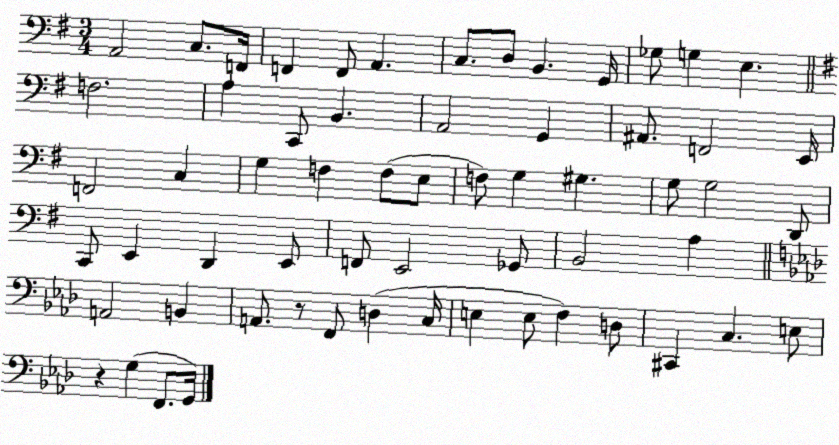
X:1
T:
M:3/4
L:1/8
K:G clef=bass
A,,4 C,3/2 =F,,/2 | =F,,2 =F,, A,,3 | C,3/2 D, B,,3 G,,/2 | _G, =G,2 E,3 ||
K:Em clef=bass
=F,6 | A,2 C,, B,,3 | A,,4 G,,2 | ^A,,3/2 =F,,4 E,,/2 |
=F,,4 C,2 | G,2 =F,2 (=F, E, | =F,) G,2 ^G,3 | G, G,4 D,, |
C,, E,,2 D,,2 E,, | =F,, E,,4 _G,, | B,,4 A,2 ||
K:Ab clef=bass
=A,,4 =B,,2 | =A,,3/2 z F,, (=D,2 C,/2 | =E,2 =E, F,2) =D, | ^C,,2 =C,3 =E, |
z2 (G,2 F,,3/2 G,,/2) |]